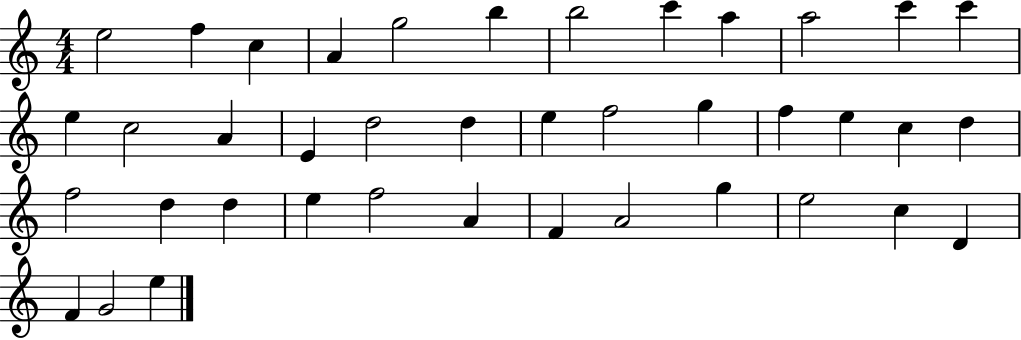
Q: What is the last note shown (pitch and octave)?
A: E5